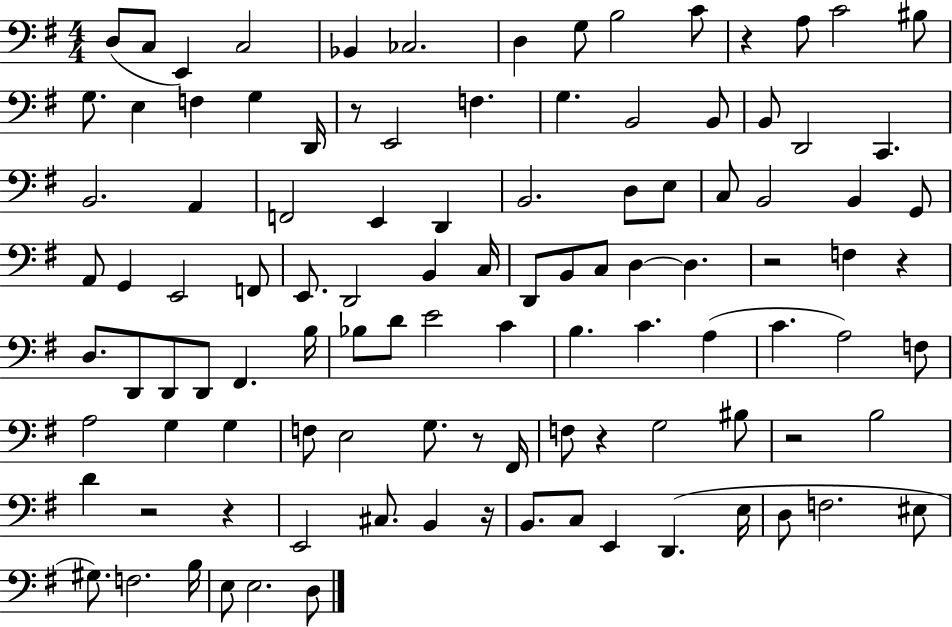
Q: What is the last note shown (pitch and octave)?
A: D3